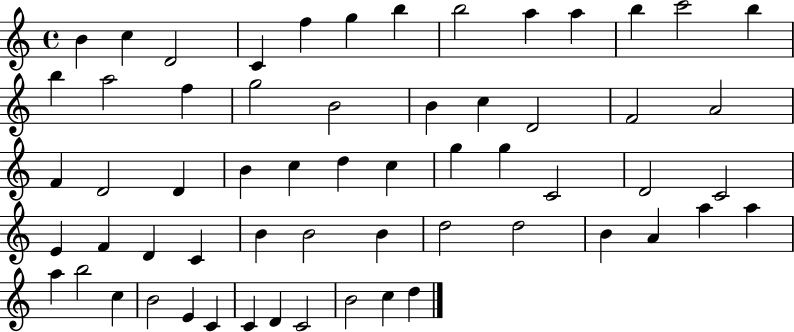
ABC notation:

X:1
T:
M:C
L:1/8
K:C
B2 c2 D4 | C2 f2 g2 b2 | b4 a2 a2 | b2 c'4 b2 |
b2 a4 f2 | g4 B4 | B2 c2 D4 | F4 A4 |
F2 D4 D2 | B2 c2 d2 c2 | g2 g2 C4 | D4 C4 |
E2 F2 D2 C2 | B2 B4 B2 | d4 d4 | B2 A2 a2 a2 |
a2 b4 c2 | B4 E2 C2 | C2 D2 C4 | B4 c2 d2 |]